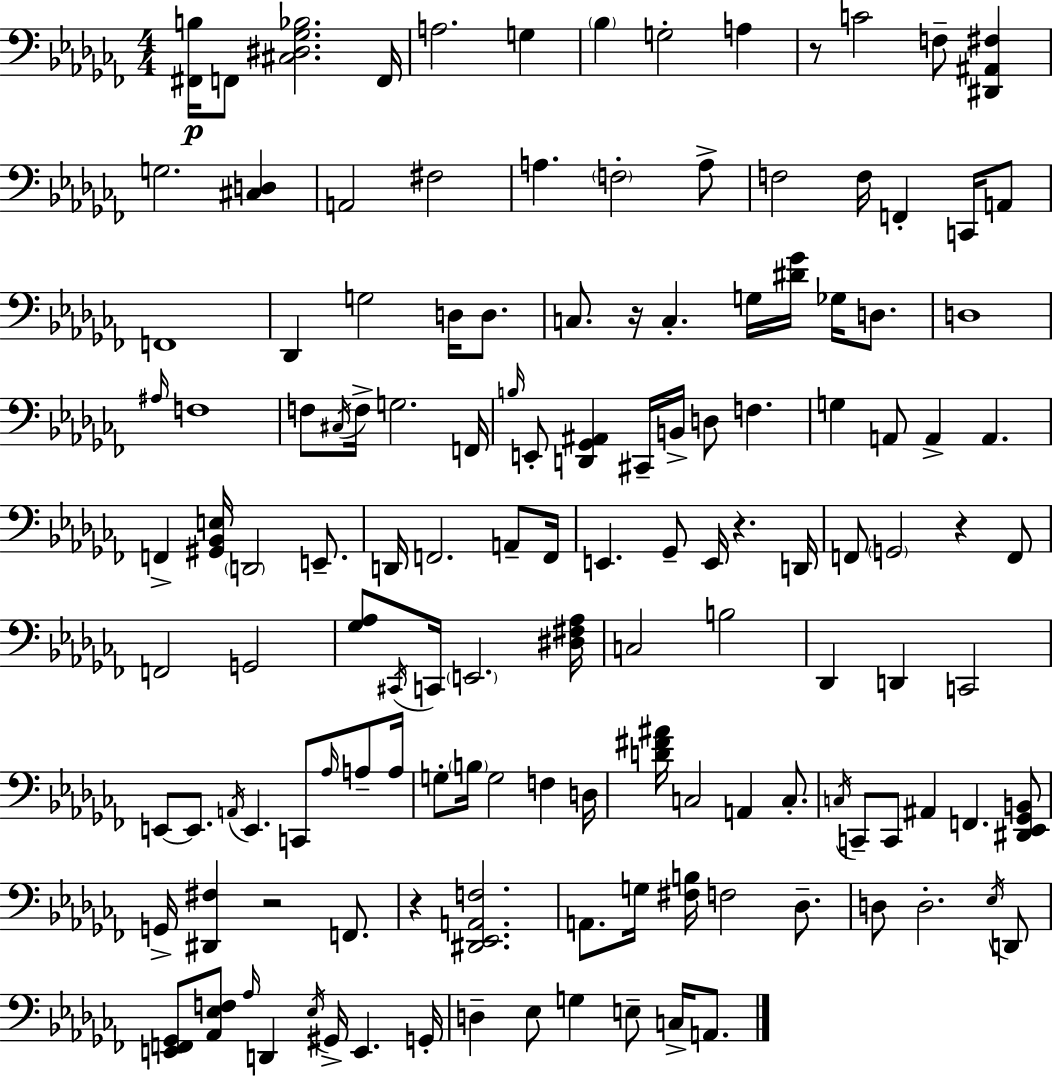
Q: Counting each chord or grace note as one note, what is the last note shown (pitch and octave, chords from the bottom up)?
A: A2